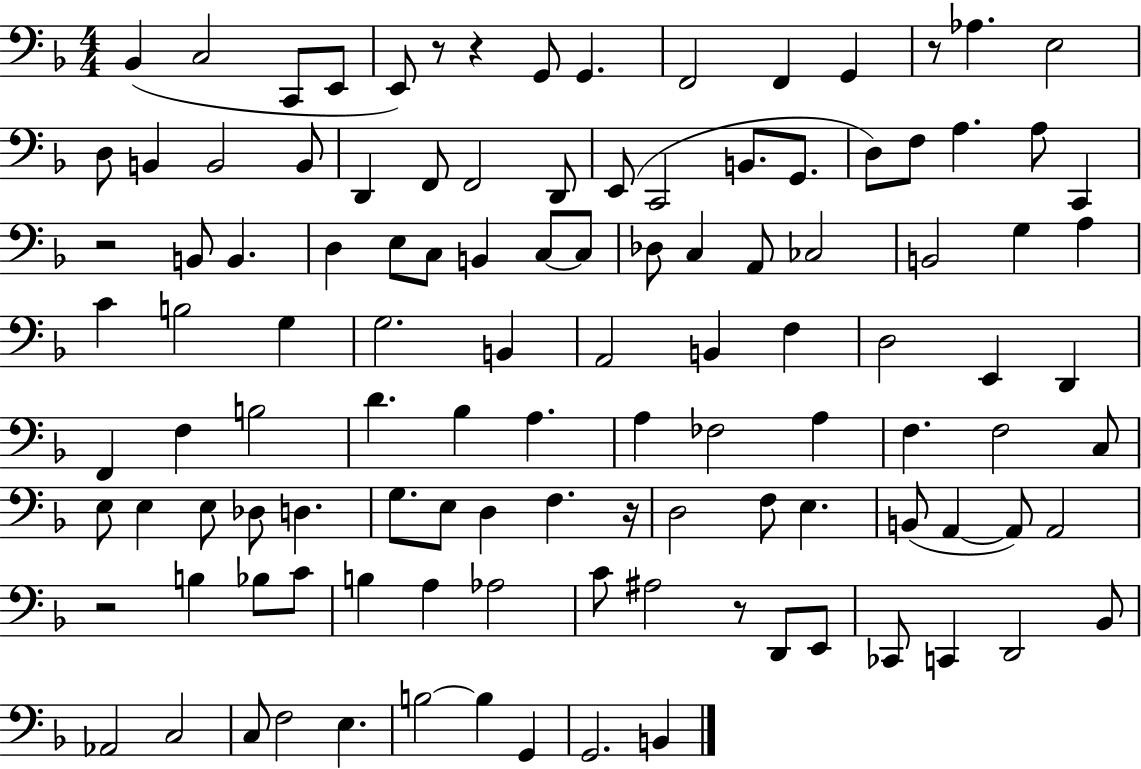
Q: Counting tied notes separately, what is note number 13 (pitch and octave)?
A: D3